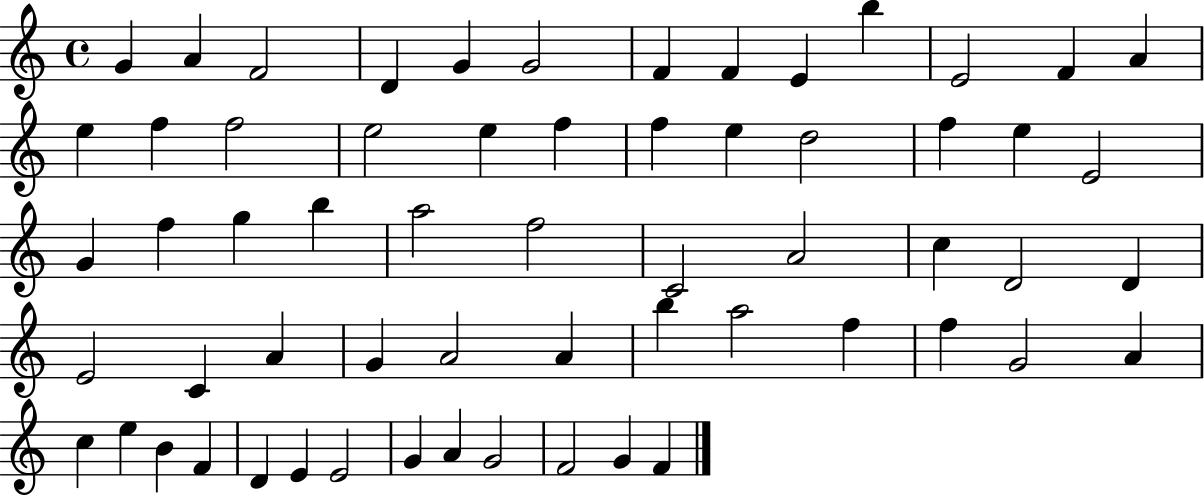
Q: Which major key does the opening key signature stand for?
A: C major